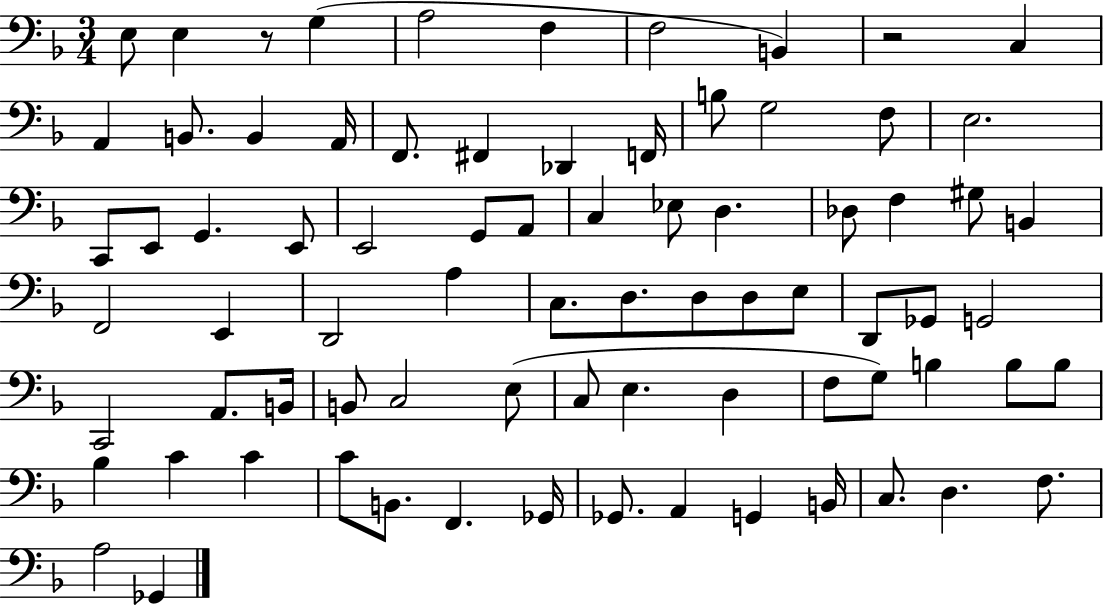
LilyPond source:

{
  \clef bass
  \numericTimeSignature
  \time 3/4
  \key f \major
  e8 e4 r8 g4( | a2 f4 | f2 b,4) | r2 c4 | \break a,4 b,8. b,4 a,16 | f,8. fis,4 des,4 f,16 | b8 g2 f8 | e2. | \break c,8 e,8 g,4. e,8 | e,2 g,8 a,8 | c4 ees8 d4. | des8 f4 gis8 b,4 | \break f,2 e,4 | d,2 a4 | c8. d8. d8 d8 e8 | d,8 ges,8 g,2 | \break c,2 a,8. b,16 | b,8 c2 e8( | c8 e4. d4 | f8 g8) b4 b8 b8 | \break bes4 c'4 c'4 | c'8 b,8. f,4. ges,16 | ges,8. a,4 g,4 b,16 | c8. d4. f8. | \break a2 ges,4 | \bar "|."
}